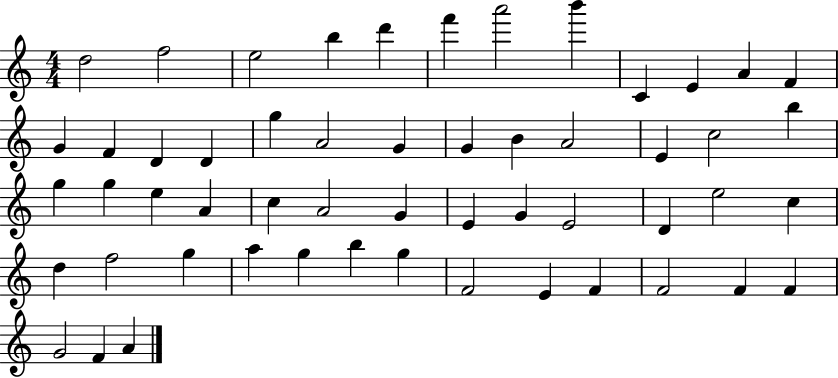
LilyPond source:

{
  \clef treble
  \numericTimeSignature
  \time 4/4
  \key c \major
  d''2 f''2 | e''2 b''4 d'''4 | f'''4 a'''2 b'''4 | c'4 e'4 a'4 f'4 | \break g'4 f'4 d'4 d'4 | g''4 a'2 g'4 | g'4 b'4 a'2 | e'4 c''2 b''4 | \break g''4 g''4 e''4 a'4 | c''4 a'2 g'4 | e'4 g'4 e'2 | d'4 e''2 c''4 | \break d''4 f''2 g''4 | a''4 g''4 b''4 g''4 | f'2 e'4 f'4 | f'2 f'4 f'4 | \break g'2 f'4 a'4 | \bar "|."
}